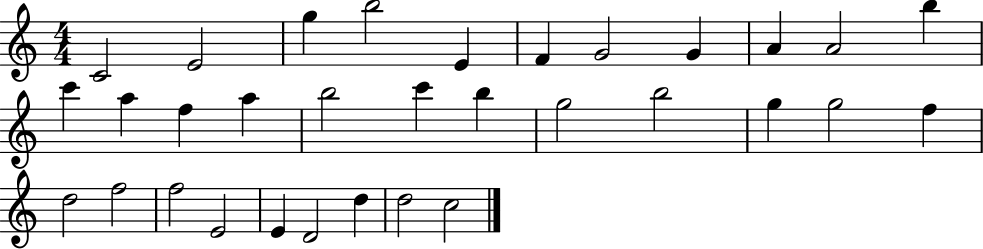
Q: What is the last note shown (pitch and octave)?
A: C5